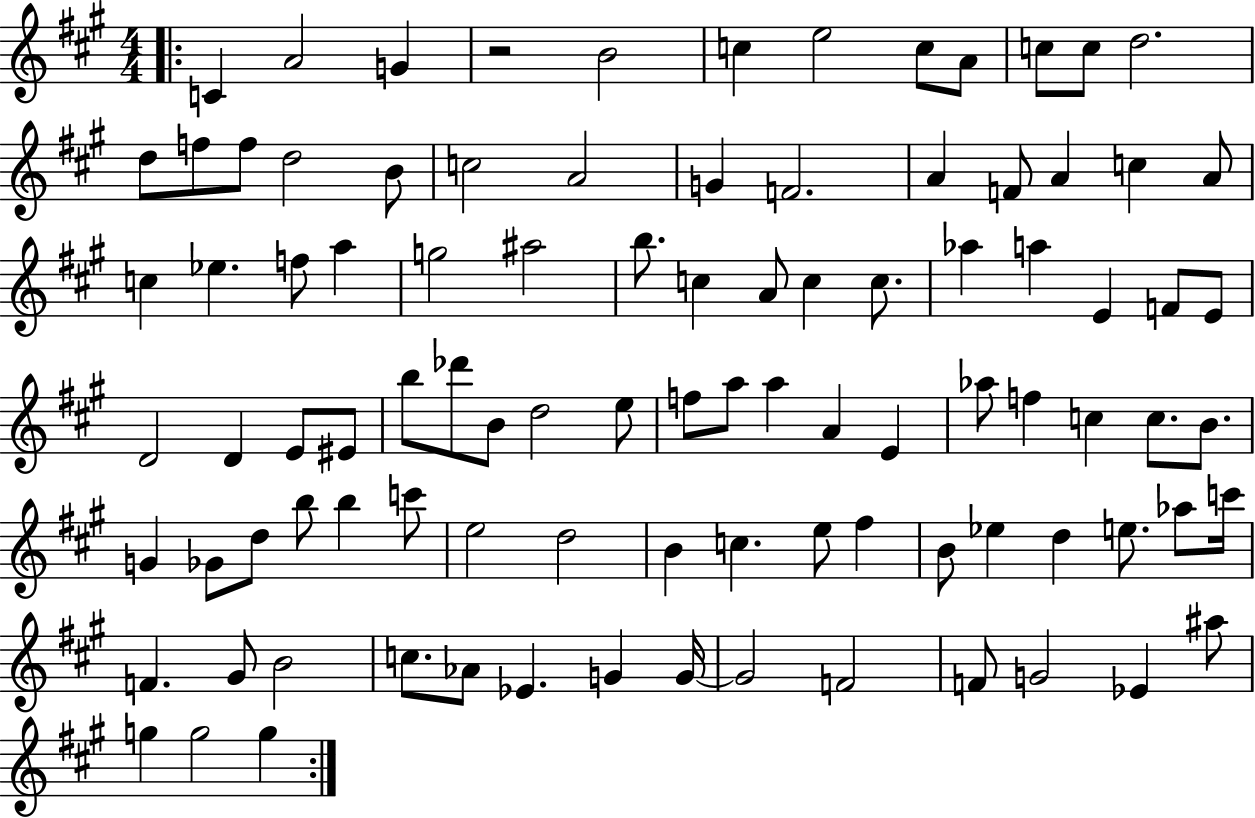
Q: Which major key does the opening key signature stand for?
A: A major